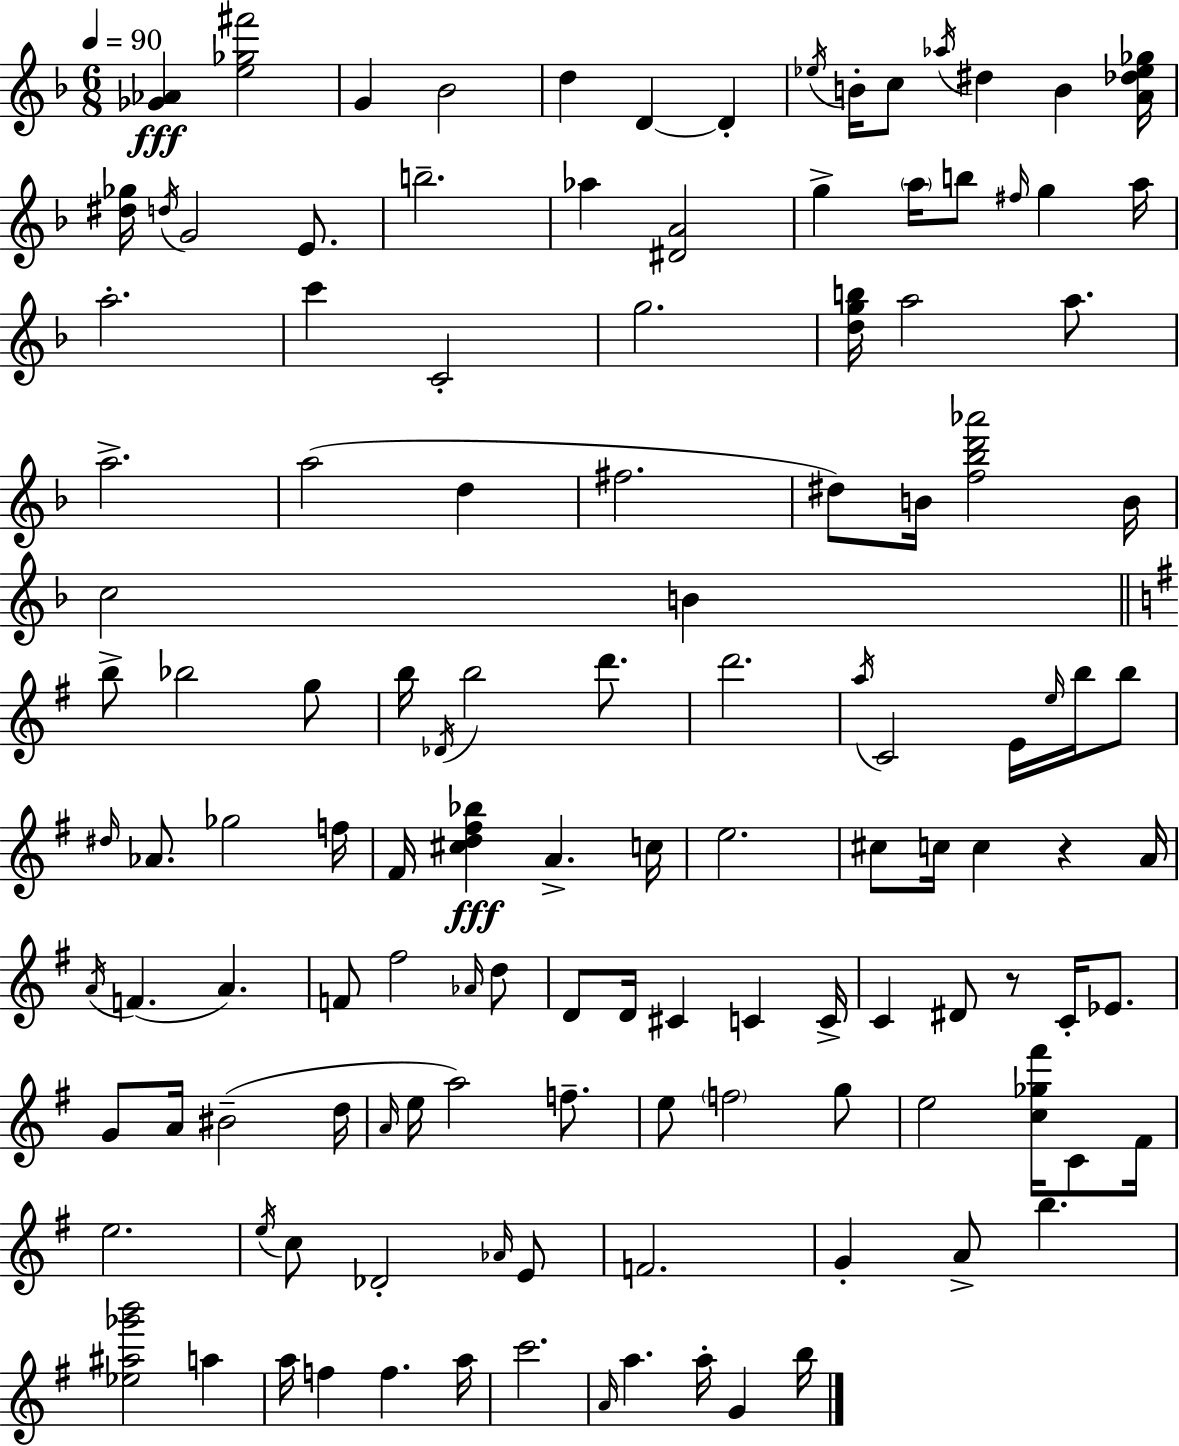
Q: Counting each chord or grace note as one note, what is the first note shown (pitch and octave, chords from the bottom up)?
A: [Gb4,Ab4]